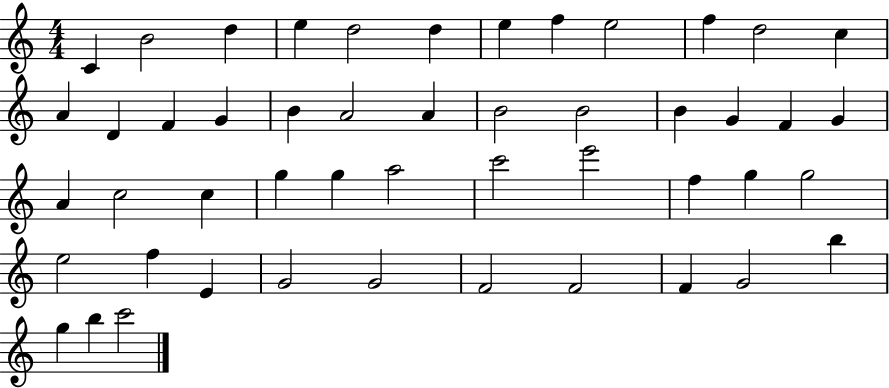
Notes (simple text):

C4/q B4/h D5/q E5/q D5/h D5/q E5/q F5/q E5/h F5/q D5/h C5/q A4/q D4/q F4/q G4/q B4/q A4/h A4/q B4/h B4/h B4/q G4/q F4/q G4/q A4/q C5/h C5/q G5/q G5/q A5/h C6/h E6/h F5/q G5/q G5/h E5/h F5/q E4/q G4/h G4/h F4/h F4/h F4/q G4/h B5/q G5/q B5/q C6/h